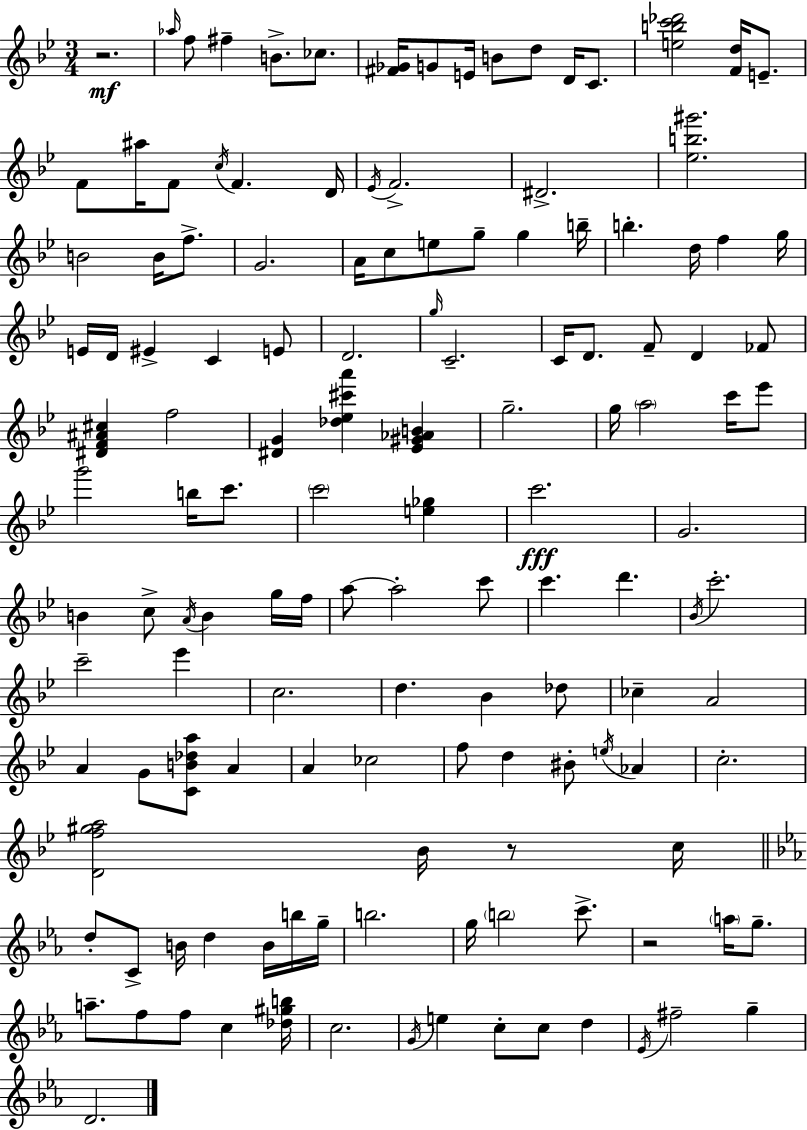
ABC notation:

X:1
T:
M:3/4
L:1/8
K:Gm
!mf!z6 | {_a/2} f !tenuto!^f2 !accent!=B3/2 _c3/2 | [^F_G]/2 =G =E/2 =B d D/2 C3/2 | [=e=bc'_d']4 [F=d]/2 !tenuto!=E3/2 |
F ^a/2 F {/c/2} F3 D/2 | {/E/2} !accent!F6 | !accent!^D6 | [e=b^g']6 |
=B4 =B/2 !accent!f3/2 | G6 | A/2 c =e !tenuto!g g2 !tenuto!=b/2 | .=b3 d/2 f2 g/2 |
=E/2 D/2 !accent!^E2 C2 =E | D6 | {g/2} !tenuto!C6 | C/2 D3/2 !tenuto!F D2 _F |
[^DF^A^c]2 f4 | [^DG]2 [_de^c'a']2 [E^G_A=B]2 | !tenuto!g6 | g/2 a4 c'/2 e' |
g'4 =b/2 c'3/2 | c'4 [=e_g]2 | !fff!c'6 | G6 |
=B2 !accent!c {/A/2} =B2 g/2 f/2 | a- .a4 c' | c'3 d'3 | {/B/2} .c'6 |
!tenuto!c'4 e'2 | c6 | d3 B2 _d | !tenuto!_c2 A4 |
A2 G [C=B_da] A2 | A2 _c4 | f d2 .^B {/=e/2} _A2 | .c6 |
[Df^ga]4 B/2 z c/2 ||
K:Eb
.d !accent!C =B/2 d2 =B/2 =b/2 !tenuto!g/2 | =b6 | g/2 =b4 !accent!c'3/2 | z4 =a/2 !tenuto!g3/2 |
!tenuto!=a3/2 f f c2 [_d^g=b]/2 | c6 | {/G/2} =e2 .c c d2 | {/E/2} !tenuto!^f4 !tenuto!g2 |
D6 |]